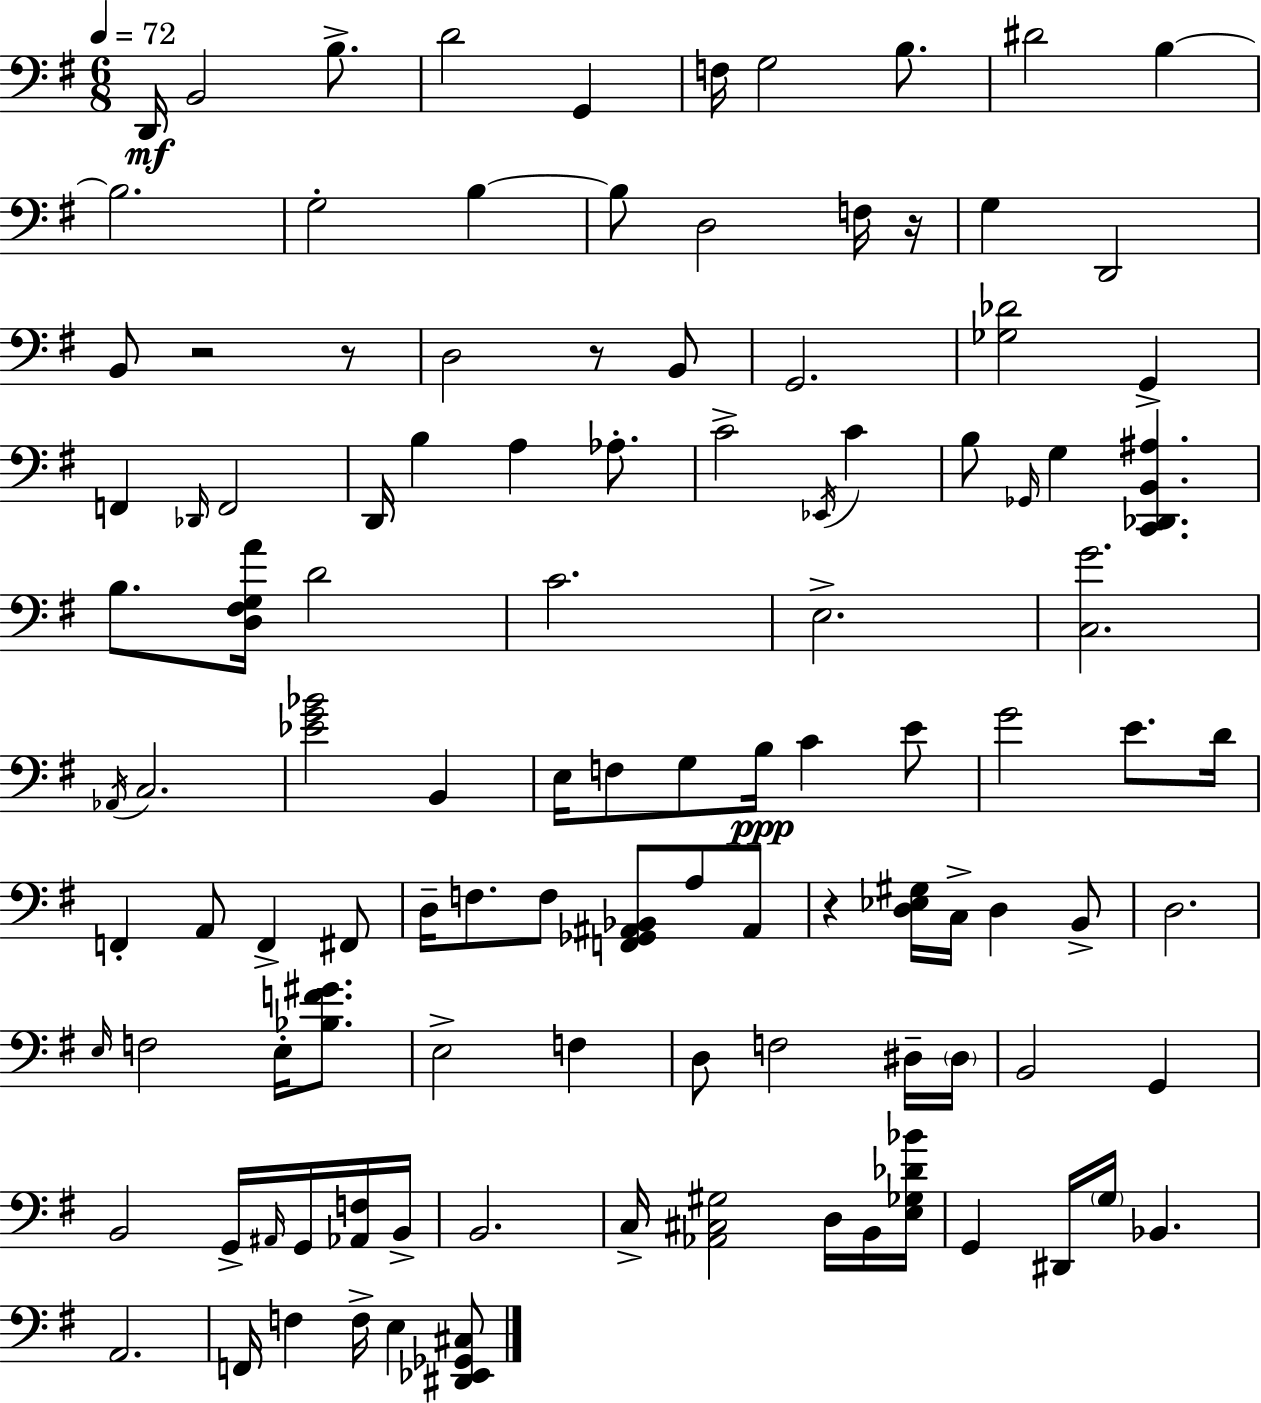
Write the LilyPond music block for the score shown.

{
  \clef bass
  \numericTimeSignature
  \time 6/8
  \key g \major
  \tempo 4 = 72
  d,16\mf b,2 b8.-> | d'2 g,4 | f16 g2 b8. | dis'2 b4~ | \break b2. | g2-. b4~ | b8 d2 f16 r16 | g4 d,2 | \break b,8 r2 r8 | d2 r8 b,8 | g,2. | <ges des'>2 g,4-> | \break f,4 \grace { des,16 } f,2 | d,16 b4 a4 aes8.-. | c'2-> \acciaccatura { ees,16 } c'4 | b8 \grace { ges,16 } g4 <c, des, b, ais>4. | \break b8. <d fis g a'>16 d'2 | c'2. | e2.-> | <c g'>2. | \break \acciaccatura { aes,16 } c2. | <ees' g' bes'>2 b,4 | e16 f8 g8 b16\ppp c'4 e'8 | g'2 e'8. d'16 | \break f,4-. a,8 f,4-> fis,8 | d16-- f8. f8 <f, ges, ais, bes,>8 a8 ais,8 | r4 <d ees gis>16 c16-> d4 b,8-> | d2. | \break \grace { e16 } f2 e16-. <bes f' gis'>8. | e2-> f4 | d8 f2 dis16-- \parenthesize dis16 | b,2 g,4 | \break b,2 g,16-> \grace { ais,16 } g,16 <aes, f>16 b,16-> | b,2. | c16-> <aes, cis gis>2 d16 b,16 <e ges des' bes'>16 | g,4 dis,16 \parenthesize g16 bes,4. | \break a,2. | f,16 f4 f16-> e4 <dis, ees, ges, cis>8 | \bar "|."
}